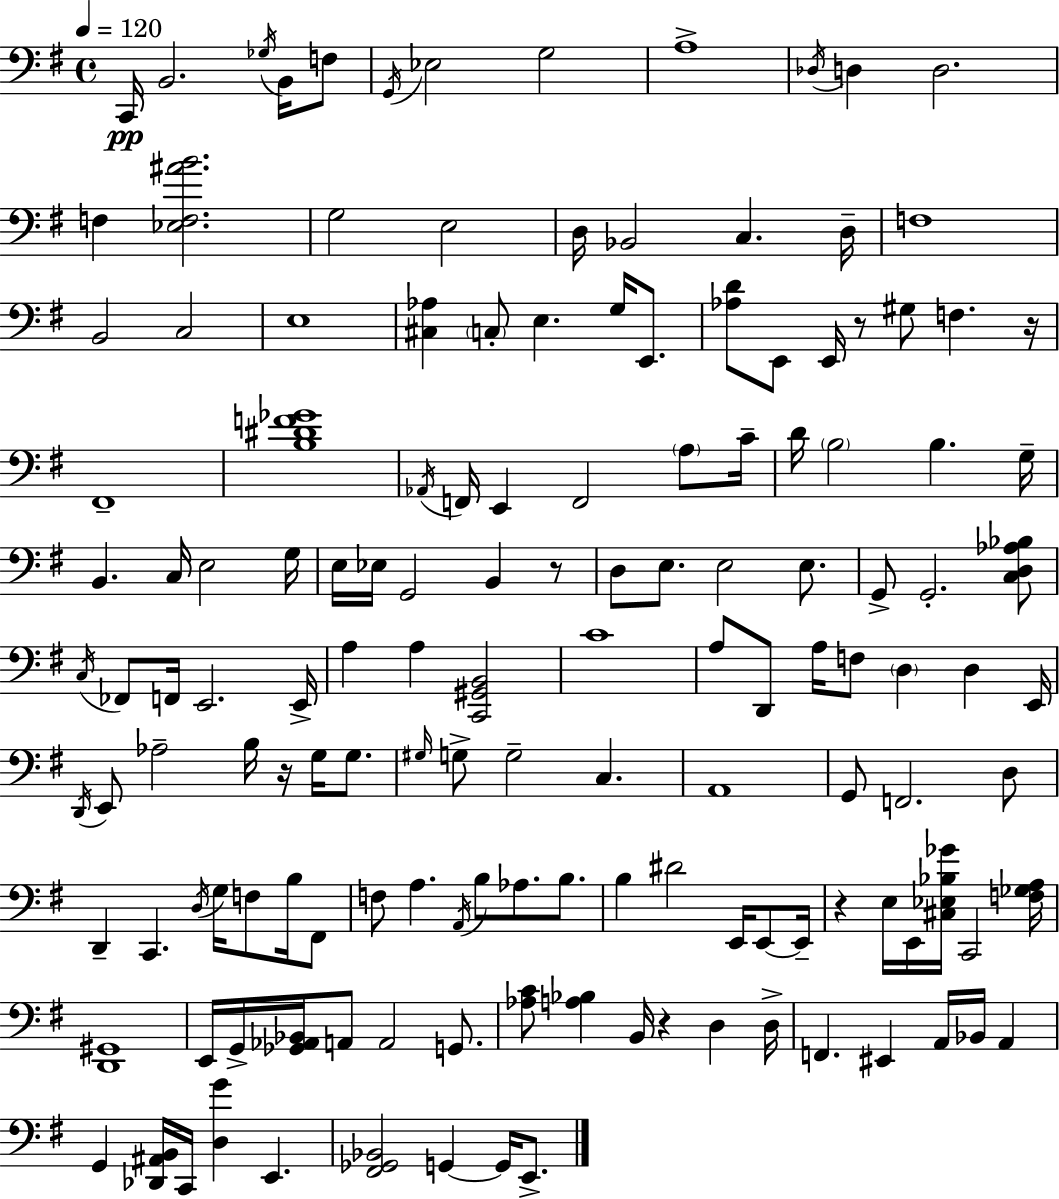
{
  \clef bass
  \time 4/4
  \defaultTimeSignature
  \key e \minor
  \tempo 4 = 120
  c,16\pp b,2. \acciaccatura { ges16 } b,16 f8 | \acciaccatura { g,16 } ees2 g2 | a1-> | \acciaccatura { des16 } d4 d2. | \break f4 <ees f ais' b'>2. | g2 e2 | d16 bes,2 c4. d16-- | f1 | \break b,2 c2 | e1 | <cis aes>4 \parenthesize c8-. e4. g16 e,8. | <aes d'>8 e,8 e,16 r8 gis8 f4. r16 | \break fis,1-- | <b dis' f' ges'>1 | \acciaccatura { aes,16 } f,16 e,4 f,2 \parenthesize a8 c'16-- | d'16 \parenthesize b2 b4. g16-- | \break b,4. c16 e2 g16 | e16 ees16 g,2 b,4 r8 | d8 e8. e2 e8. | g,8-> g,2.-. <c d aes bes>8 | \break \acciaccatura { c16 } fes,8 f,16 e,2. e,16-> | a4 a4 <c, gis, b,>2 | c'1 | a8 d,8 a16 f8 \parenthesize d4 d4 e,16 | \break \acciaccatura { d,16 } e,8 aes2-- b16 r16 g16 g8. | \grace { gis16 } g8-> g2-- c4. | a,1 | g,8 f,2. d8 | \break d,4-- c,4. \acciaccatura { d16 } g16 f8 b16 fis,8 | f8 a4. \acciaccatura { a,16 } b8 aes8. b8. | b4 dis'2 e,16 e,8~ e,16-- | r4 e16 e,16 <cis ees bes ges'>16 c,2 <f ges a>16 | \break <d, gis,>1 | e,16 g,16-> <ges, aes, bes,>16 a,8 a,2 g,8. | <aes c'>8 <a bes>4 b,16 r4 d4 d16-> | f,4. eis,4 a,16 bes,16 a,4 | \break g,4 <des, ais, b,>16 c,16 <d g'>4 e,4. | <fis, ges, bes,>2 g,4~ g,16 e,8.-> | \bar "|."
}